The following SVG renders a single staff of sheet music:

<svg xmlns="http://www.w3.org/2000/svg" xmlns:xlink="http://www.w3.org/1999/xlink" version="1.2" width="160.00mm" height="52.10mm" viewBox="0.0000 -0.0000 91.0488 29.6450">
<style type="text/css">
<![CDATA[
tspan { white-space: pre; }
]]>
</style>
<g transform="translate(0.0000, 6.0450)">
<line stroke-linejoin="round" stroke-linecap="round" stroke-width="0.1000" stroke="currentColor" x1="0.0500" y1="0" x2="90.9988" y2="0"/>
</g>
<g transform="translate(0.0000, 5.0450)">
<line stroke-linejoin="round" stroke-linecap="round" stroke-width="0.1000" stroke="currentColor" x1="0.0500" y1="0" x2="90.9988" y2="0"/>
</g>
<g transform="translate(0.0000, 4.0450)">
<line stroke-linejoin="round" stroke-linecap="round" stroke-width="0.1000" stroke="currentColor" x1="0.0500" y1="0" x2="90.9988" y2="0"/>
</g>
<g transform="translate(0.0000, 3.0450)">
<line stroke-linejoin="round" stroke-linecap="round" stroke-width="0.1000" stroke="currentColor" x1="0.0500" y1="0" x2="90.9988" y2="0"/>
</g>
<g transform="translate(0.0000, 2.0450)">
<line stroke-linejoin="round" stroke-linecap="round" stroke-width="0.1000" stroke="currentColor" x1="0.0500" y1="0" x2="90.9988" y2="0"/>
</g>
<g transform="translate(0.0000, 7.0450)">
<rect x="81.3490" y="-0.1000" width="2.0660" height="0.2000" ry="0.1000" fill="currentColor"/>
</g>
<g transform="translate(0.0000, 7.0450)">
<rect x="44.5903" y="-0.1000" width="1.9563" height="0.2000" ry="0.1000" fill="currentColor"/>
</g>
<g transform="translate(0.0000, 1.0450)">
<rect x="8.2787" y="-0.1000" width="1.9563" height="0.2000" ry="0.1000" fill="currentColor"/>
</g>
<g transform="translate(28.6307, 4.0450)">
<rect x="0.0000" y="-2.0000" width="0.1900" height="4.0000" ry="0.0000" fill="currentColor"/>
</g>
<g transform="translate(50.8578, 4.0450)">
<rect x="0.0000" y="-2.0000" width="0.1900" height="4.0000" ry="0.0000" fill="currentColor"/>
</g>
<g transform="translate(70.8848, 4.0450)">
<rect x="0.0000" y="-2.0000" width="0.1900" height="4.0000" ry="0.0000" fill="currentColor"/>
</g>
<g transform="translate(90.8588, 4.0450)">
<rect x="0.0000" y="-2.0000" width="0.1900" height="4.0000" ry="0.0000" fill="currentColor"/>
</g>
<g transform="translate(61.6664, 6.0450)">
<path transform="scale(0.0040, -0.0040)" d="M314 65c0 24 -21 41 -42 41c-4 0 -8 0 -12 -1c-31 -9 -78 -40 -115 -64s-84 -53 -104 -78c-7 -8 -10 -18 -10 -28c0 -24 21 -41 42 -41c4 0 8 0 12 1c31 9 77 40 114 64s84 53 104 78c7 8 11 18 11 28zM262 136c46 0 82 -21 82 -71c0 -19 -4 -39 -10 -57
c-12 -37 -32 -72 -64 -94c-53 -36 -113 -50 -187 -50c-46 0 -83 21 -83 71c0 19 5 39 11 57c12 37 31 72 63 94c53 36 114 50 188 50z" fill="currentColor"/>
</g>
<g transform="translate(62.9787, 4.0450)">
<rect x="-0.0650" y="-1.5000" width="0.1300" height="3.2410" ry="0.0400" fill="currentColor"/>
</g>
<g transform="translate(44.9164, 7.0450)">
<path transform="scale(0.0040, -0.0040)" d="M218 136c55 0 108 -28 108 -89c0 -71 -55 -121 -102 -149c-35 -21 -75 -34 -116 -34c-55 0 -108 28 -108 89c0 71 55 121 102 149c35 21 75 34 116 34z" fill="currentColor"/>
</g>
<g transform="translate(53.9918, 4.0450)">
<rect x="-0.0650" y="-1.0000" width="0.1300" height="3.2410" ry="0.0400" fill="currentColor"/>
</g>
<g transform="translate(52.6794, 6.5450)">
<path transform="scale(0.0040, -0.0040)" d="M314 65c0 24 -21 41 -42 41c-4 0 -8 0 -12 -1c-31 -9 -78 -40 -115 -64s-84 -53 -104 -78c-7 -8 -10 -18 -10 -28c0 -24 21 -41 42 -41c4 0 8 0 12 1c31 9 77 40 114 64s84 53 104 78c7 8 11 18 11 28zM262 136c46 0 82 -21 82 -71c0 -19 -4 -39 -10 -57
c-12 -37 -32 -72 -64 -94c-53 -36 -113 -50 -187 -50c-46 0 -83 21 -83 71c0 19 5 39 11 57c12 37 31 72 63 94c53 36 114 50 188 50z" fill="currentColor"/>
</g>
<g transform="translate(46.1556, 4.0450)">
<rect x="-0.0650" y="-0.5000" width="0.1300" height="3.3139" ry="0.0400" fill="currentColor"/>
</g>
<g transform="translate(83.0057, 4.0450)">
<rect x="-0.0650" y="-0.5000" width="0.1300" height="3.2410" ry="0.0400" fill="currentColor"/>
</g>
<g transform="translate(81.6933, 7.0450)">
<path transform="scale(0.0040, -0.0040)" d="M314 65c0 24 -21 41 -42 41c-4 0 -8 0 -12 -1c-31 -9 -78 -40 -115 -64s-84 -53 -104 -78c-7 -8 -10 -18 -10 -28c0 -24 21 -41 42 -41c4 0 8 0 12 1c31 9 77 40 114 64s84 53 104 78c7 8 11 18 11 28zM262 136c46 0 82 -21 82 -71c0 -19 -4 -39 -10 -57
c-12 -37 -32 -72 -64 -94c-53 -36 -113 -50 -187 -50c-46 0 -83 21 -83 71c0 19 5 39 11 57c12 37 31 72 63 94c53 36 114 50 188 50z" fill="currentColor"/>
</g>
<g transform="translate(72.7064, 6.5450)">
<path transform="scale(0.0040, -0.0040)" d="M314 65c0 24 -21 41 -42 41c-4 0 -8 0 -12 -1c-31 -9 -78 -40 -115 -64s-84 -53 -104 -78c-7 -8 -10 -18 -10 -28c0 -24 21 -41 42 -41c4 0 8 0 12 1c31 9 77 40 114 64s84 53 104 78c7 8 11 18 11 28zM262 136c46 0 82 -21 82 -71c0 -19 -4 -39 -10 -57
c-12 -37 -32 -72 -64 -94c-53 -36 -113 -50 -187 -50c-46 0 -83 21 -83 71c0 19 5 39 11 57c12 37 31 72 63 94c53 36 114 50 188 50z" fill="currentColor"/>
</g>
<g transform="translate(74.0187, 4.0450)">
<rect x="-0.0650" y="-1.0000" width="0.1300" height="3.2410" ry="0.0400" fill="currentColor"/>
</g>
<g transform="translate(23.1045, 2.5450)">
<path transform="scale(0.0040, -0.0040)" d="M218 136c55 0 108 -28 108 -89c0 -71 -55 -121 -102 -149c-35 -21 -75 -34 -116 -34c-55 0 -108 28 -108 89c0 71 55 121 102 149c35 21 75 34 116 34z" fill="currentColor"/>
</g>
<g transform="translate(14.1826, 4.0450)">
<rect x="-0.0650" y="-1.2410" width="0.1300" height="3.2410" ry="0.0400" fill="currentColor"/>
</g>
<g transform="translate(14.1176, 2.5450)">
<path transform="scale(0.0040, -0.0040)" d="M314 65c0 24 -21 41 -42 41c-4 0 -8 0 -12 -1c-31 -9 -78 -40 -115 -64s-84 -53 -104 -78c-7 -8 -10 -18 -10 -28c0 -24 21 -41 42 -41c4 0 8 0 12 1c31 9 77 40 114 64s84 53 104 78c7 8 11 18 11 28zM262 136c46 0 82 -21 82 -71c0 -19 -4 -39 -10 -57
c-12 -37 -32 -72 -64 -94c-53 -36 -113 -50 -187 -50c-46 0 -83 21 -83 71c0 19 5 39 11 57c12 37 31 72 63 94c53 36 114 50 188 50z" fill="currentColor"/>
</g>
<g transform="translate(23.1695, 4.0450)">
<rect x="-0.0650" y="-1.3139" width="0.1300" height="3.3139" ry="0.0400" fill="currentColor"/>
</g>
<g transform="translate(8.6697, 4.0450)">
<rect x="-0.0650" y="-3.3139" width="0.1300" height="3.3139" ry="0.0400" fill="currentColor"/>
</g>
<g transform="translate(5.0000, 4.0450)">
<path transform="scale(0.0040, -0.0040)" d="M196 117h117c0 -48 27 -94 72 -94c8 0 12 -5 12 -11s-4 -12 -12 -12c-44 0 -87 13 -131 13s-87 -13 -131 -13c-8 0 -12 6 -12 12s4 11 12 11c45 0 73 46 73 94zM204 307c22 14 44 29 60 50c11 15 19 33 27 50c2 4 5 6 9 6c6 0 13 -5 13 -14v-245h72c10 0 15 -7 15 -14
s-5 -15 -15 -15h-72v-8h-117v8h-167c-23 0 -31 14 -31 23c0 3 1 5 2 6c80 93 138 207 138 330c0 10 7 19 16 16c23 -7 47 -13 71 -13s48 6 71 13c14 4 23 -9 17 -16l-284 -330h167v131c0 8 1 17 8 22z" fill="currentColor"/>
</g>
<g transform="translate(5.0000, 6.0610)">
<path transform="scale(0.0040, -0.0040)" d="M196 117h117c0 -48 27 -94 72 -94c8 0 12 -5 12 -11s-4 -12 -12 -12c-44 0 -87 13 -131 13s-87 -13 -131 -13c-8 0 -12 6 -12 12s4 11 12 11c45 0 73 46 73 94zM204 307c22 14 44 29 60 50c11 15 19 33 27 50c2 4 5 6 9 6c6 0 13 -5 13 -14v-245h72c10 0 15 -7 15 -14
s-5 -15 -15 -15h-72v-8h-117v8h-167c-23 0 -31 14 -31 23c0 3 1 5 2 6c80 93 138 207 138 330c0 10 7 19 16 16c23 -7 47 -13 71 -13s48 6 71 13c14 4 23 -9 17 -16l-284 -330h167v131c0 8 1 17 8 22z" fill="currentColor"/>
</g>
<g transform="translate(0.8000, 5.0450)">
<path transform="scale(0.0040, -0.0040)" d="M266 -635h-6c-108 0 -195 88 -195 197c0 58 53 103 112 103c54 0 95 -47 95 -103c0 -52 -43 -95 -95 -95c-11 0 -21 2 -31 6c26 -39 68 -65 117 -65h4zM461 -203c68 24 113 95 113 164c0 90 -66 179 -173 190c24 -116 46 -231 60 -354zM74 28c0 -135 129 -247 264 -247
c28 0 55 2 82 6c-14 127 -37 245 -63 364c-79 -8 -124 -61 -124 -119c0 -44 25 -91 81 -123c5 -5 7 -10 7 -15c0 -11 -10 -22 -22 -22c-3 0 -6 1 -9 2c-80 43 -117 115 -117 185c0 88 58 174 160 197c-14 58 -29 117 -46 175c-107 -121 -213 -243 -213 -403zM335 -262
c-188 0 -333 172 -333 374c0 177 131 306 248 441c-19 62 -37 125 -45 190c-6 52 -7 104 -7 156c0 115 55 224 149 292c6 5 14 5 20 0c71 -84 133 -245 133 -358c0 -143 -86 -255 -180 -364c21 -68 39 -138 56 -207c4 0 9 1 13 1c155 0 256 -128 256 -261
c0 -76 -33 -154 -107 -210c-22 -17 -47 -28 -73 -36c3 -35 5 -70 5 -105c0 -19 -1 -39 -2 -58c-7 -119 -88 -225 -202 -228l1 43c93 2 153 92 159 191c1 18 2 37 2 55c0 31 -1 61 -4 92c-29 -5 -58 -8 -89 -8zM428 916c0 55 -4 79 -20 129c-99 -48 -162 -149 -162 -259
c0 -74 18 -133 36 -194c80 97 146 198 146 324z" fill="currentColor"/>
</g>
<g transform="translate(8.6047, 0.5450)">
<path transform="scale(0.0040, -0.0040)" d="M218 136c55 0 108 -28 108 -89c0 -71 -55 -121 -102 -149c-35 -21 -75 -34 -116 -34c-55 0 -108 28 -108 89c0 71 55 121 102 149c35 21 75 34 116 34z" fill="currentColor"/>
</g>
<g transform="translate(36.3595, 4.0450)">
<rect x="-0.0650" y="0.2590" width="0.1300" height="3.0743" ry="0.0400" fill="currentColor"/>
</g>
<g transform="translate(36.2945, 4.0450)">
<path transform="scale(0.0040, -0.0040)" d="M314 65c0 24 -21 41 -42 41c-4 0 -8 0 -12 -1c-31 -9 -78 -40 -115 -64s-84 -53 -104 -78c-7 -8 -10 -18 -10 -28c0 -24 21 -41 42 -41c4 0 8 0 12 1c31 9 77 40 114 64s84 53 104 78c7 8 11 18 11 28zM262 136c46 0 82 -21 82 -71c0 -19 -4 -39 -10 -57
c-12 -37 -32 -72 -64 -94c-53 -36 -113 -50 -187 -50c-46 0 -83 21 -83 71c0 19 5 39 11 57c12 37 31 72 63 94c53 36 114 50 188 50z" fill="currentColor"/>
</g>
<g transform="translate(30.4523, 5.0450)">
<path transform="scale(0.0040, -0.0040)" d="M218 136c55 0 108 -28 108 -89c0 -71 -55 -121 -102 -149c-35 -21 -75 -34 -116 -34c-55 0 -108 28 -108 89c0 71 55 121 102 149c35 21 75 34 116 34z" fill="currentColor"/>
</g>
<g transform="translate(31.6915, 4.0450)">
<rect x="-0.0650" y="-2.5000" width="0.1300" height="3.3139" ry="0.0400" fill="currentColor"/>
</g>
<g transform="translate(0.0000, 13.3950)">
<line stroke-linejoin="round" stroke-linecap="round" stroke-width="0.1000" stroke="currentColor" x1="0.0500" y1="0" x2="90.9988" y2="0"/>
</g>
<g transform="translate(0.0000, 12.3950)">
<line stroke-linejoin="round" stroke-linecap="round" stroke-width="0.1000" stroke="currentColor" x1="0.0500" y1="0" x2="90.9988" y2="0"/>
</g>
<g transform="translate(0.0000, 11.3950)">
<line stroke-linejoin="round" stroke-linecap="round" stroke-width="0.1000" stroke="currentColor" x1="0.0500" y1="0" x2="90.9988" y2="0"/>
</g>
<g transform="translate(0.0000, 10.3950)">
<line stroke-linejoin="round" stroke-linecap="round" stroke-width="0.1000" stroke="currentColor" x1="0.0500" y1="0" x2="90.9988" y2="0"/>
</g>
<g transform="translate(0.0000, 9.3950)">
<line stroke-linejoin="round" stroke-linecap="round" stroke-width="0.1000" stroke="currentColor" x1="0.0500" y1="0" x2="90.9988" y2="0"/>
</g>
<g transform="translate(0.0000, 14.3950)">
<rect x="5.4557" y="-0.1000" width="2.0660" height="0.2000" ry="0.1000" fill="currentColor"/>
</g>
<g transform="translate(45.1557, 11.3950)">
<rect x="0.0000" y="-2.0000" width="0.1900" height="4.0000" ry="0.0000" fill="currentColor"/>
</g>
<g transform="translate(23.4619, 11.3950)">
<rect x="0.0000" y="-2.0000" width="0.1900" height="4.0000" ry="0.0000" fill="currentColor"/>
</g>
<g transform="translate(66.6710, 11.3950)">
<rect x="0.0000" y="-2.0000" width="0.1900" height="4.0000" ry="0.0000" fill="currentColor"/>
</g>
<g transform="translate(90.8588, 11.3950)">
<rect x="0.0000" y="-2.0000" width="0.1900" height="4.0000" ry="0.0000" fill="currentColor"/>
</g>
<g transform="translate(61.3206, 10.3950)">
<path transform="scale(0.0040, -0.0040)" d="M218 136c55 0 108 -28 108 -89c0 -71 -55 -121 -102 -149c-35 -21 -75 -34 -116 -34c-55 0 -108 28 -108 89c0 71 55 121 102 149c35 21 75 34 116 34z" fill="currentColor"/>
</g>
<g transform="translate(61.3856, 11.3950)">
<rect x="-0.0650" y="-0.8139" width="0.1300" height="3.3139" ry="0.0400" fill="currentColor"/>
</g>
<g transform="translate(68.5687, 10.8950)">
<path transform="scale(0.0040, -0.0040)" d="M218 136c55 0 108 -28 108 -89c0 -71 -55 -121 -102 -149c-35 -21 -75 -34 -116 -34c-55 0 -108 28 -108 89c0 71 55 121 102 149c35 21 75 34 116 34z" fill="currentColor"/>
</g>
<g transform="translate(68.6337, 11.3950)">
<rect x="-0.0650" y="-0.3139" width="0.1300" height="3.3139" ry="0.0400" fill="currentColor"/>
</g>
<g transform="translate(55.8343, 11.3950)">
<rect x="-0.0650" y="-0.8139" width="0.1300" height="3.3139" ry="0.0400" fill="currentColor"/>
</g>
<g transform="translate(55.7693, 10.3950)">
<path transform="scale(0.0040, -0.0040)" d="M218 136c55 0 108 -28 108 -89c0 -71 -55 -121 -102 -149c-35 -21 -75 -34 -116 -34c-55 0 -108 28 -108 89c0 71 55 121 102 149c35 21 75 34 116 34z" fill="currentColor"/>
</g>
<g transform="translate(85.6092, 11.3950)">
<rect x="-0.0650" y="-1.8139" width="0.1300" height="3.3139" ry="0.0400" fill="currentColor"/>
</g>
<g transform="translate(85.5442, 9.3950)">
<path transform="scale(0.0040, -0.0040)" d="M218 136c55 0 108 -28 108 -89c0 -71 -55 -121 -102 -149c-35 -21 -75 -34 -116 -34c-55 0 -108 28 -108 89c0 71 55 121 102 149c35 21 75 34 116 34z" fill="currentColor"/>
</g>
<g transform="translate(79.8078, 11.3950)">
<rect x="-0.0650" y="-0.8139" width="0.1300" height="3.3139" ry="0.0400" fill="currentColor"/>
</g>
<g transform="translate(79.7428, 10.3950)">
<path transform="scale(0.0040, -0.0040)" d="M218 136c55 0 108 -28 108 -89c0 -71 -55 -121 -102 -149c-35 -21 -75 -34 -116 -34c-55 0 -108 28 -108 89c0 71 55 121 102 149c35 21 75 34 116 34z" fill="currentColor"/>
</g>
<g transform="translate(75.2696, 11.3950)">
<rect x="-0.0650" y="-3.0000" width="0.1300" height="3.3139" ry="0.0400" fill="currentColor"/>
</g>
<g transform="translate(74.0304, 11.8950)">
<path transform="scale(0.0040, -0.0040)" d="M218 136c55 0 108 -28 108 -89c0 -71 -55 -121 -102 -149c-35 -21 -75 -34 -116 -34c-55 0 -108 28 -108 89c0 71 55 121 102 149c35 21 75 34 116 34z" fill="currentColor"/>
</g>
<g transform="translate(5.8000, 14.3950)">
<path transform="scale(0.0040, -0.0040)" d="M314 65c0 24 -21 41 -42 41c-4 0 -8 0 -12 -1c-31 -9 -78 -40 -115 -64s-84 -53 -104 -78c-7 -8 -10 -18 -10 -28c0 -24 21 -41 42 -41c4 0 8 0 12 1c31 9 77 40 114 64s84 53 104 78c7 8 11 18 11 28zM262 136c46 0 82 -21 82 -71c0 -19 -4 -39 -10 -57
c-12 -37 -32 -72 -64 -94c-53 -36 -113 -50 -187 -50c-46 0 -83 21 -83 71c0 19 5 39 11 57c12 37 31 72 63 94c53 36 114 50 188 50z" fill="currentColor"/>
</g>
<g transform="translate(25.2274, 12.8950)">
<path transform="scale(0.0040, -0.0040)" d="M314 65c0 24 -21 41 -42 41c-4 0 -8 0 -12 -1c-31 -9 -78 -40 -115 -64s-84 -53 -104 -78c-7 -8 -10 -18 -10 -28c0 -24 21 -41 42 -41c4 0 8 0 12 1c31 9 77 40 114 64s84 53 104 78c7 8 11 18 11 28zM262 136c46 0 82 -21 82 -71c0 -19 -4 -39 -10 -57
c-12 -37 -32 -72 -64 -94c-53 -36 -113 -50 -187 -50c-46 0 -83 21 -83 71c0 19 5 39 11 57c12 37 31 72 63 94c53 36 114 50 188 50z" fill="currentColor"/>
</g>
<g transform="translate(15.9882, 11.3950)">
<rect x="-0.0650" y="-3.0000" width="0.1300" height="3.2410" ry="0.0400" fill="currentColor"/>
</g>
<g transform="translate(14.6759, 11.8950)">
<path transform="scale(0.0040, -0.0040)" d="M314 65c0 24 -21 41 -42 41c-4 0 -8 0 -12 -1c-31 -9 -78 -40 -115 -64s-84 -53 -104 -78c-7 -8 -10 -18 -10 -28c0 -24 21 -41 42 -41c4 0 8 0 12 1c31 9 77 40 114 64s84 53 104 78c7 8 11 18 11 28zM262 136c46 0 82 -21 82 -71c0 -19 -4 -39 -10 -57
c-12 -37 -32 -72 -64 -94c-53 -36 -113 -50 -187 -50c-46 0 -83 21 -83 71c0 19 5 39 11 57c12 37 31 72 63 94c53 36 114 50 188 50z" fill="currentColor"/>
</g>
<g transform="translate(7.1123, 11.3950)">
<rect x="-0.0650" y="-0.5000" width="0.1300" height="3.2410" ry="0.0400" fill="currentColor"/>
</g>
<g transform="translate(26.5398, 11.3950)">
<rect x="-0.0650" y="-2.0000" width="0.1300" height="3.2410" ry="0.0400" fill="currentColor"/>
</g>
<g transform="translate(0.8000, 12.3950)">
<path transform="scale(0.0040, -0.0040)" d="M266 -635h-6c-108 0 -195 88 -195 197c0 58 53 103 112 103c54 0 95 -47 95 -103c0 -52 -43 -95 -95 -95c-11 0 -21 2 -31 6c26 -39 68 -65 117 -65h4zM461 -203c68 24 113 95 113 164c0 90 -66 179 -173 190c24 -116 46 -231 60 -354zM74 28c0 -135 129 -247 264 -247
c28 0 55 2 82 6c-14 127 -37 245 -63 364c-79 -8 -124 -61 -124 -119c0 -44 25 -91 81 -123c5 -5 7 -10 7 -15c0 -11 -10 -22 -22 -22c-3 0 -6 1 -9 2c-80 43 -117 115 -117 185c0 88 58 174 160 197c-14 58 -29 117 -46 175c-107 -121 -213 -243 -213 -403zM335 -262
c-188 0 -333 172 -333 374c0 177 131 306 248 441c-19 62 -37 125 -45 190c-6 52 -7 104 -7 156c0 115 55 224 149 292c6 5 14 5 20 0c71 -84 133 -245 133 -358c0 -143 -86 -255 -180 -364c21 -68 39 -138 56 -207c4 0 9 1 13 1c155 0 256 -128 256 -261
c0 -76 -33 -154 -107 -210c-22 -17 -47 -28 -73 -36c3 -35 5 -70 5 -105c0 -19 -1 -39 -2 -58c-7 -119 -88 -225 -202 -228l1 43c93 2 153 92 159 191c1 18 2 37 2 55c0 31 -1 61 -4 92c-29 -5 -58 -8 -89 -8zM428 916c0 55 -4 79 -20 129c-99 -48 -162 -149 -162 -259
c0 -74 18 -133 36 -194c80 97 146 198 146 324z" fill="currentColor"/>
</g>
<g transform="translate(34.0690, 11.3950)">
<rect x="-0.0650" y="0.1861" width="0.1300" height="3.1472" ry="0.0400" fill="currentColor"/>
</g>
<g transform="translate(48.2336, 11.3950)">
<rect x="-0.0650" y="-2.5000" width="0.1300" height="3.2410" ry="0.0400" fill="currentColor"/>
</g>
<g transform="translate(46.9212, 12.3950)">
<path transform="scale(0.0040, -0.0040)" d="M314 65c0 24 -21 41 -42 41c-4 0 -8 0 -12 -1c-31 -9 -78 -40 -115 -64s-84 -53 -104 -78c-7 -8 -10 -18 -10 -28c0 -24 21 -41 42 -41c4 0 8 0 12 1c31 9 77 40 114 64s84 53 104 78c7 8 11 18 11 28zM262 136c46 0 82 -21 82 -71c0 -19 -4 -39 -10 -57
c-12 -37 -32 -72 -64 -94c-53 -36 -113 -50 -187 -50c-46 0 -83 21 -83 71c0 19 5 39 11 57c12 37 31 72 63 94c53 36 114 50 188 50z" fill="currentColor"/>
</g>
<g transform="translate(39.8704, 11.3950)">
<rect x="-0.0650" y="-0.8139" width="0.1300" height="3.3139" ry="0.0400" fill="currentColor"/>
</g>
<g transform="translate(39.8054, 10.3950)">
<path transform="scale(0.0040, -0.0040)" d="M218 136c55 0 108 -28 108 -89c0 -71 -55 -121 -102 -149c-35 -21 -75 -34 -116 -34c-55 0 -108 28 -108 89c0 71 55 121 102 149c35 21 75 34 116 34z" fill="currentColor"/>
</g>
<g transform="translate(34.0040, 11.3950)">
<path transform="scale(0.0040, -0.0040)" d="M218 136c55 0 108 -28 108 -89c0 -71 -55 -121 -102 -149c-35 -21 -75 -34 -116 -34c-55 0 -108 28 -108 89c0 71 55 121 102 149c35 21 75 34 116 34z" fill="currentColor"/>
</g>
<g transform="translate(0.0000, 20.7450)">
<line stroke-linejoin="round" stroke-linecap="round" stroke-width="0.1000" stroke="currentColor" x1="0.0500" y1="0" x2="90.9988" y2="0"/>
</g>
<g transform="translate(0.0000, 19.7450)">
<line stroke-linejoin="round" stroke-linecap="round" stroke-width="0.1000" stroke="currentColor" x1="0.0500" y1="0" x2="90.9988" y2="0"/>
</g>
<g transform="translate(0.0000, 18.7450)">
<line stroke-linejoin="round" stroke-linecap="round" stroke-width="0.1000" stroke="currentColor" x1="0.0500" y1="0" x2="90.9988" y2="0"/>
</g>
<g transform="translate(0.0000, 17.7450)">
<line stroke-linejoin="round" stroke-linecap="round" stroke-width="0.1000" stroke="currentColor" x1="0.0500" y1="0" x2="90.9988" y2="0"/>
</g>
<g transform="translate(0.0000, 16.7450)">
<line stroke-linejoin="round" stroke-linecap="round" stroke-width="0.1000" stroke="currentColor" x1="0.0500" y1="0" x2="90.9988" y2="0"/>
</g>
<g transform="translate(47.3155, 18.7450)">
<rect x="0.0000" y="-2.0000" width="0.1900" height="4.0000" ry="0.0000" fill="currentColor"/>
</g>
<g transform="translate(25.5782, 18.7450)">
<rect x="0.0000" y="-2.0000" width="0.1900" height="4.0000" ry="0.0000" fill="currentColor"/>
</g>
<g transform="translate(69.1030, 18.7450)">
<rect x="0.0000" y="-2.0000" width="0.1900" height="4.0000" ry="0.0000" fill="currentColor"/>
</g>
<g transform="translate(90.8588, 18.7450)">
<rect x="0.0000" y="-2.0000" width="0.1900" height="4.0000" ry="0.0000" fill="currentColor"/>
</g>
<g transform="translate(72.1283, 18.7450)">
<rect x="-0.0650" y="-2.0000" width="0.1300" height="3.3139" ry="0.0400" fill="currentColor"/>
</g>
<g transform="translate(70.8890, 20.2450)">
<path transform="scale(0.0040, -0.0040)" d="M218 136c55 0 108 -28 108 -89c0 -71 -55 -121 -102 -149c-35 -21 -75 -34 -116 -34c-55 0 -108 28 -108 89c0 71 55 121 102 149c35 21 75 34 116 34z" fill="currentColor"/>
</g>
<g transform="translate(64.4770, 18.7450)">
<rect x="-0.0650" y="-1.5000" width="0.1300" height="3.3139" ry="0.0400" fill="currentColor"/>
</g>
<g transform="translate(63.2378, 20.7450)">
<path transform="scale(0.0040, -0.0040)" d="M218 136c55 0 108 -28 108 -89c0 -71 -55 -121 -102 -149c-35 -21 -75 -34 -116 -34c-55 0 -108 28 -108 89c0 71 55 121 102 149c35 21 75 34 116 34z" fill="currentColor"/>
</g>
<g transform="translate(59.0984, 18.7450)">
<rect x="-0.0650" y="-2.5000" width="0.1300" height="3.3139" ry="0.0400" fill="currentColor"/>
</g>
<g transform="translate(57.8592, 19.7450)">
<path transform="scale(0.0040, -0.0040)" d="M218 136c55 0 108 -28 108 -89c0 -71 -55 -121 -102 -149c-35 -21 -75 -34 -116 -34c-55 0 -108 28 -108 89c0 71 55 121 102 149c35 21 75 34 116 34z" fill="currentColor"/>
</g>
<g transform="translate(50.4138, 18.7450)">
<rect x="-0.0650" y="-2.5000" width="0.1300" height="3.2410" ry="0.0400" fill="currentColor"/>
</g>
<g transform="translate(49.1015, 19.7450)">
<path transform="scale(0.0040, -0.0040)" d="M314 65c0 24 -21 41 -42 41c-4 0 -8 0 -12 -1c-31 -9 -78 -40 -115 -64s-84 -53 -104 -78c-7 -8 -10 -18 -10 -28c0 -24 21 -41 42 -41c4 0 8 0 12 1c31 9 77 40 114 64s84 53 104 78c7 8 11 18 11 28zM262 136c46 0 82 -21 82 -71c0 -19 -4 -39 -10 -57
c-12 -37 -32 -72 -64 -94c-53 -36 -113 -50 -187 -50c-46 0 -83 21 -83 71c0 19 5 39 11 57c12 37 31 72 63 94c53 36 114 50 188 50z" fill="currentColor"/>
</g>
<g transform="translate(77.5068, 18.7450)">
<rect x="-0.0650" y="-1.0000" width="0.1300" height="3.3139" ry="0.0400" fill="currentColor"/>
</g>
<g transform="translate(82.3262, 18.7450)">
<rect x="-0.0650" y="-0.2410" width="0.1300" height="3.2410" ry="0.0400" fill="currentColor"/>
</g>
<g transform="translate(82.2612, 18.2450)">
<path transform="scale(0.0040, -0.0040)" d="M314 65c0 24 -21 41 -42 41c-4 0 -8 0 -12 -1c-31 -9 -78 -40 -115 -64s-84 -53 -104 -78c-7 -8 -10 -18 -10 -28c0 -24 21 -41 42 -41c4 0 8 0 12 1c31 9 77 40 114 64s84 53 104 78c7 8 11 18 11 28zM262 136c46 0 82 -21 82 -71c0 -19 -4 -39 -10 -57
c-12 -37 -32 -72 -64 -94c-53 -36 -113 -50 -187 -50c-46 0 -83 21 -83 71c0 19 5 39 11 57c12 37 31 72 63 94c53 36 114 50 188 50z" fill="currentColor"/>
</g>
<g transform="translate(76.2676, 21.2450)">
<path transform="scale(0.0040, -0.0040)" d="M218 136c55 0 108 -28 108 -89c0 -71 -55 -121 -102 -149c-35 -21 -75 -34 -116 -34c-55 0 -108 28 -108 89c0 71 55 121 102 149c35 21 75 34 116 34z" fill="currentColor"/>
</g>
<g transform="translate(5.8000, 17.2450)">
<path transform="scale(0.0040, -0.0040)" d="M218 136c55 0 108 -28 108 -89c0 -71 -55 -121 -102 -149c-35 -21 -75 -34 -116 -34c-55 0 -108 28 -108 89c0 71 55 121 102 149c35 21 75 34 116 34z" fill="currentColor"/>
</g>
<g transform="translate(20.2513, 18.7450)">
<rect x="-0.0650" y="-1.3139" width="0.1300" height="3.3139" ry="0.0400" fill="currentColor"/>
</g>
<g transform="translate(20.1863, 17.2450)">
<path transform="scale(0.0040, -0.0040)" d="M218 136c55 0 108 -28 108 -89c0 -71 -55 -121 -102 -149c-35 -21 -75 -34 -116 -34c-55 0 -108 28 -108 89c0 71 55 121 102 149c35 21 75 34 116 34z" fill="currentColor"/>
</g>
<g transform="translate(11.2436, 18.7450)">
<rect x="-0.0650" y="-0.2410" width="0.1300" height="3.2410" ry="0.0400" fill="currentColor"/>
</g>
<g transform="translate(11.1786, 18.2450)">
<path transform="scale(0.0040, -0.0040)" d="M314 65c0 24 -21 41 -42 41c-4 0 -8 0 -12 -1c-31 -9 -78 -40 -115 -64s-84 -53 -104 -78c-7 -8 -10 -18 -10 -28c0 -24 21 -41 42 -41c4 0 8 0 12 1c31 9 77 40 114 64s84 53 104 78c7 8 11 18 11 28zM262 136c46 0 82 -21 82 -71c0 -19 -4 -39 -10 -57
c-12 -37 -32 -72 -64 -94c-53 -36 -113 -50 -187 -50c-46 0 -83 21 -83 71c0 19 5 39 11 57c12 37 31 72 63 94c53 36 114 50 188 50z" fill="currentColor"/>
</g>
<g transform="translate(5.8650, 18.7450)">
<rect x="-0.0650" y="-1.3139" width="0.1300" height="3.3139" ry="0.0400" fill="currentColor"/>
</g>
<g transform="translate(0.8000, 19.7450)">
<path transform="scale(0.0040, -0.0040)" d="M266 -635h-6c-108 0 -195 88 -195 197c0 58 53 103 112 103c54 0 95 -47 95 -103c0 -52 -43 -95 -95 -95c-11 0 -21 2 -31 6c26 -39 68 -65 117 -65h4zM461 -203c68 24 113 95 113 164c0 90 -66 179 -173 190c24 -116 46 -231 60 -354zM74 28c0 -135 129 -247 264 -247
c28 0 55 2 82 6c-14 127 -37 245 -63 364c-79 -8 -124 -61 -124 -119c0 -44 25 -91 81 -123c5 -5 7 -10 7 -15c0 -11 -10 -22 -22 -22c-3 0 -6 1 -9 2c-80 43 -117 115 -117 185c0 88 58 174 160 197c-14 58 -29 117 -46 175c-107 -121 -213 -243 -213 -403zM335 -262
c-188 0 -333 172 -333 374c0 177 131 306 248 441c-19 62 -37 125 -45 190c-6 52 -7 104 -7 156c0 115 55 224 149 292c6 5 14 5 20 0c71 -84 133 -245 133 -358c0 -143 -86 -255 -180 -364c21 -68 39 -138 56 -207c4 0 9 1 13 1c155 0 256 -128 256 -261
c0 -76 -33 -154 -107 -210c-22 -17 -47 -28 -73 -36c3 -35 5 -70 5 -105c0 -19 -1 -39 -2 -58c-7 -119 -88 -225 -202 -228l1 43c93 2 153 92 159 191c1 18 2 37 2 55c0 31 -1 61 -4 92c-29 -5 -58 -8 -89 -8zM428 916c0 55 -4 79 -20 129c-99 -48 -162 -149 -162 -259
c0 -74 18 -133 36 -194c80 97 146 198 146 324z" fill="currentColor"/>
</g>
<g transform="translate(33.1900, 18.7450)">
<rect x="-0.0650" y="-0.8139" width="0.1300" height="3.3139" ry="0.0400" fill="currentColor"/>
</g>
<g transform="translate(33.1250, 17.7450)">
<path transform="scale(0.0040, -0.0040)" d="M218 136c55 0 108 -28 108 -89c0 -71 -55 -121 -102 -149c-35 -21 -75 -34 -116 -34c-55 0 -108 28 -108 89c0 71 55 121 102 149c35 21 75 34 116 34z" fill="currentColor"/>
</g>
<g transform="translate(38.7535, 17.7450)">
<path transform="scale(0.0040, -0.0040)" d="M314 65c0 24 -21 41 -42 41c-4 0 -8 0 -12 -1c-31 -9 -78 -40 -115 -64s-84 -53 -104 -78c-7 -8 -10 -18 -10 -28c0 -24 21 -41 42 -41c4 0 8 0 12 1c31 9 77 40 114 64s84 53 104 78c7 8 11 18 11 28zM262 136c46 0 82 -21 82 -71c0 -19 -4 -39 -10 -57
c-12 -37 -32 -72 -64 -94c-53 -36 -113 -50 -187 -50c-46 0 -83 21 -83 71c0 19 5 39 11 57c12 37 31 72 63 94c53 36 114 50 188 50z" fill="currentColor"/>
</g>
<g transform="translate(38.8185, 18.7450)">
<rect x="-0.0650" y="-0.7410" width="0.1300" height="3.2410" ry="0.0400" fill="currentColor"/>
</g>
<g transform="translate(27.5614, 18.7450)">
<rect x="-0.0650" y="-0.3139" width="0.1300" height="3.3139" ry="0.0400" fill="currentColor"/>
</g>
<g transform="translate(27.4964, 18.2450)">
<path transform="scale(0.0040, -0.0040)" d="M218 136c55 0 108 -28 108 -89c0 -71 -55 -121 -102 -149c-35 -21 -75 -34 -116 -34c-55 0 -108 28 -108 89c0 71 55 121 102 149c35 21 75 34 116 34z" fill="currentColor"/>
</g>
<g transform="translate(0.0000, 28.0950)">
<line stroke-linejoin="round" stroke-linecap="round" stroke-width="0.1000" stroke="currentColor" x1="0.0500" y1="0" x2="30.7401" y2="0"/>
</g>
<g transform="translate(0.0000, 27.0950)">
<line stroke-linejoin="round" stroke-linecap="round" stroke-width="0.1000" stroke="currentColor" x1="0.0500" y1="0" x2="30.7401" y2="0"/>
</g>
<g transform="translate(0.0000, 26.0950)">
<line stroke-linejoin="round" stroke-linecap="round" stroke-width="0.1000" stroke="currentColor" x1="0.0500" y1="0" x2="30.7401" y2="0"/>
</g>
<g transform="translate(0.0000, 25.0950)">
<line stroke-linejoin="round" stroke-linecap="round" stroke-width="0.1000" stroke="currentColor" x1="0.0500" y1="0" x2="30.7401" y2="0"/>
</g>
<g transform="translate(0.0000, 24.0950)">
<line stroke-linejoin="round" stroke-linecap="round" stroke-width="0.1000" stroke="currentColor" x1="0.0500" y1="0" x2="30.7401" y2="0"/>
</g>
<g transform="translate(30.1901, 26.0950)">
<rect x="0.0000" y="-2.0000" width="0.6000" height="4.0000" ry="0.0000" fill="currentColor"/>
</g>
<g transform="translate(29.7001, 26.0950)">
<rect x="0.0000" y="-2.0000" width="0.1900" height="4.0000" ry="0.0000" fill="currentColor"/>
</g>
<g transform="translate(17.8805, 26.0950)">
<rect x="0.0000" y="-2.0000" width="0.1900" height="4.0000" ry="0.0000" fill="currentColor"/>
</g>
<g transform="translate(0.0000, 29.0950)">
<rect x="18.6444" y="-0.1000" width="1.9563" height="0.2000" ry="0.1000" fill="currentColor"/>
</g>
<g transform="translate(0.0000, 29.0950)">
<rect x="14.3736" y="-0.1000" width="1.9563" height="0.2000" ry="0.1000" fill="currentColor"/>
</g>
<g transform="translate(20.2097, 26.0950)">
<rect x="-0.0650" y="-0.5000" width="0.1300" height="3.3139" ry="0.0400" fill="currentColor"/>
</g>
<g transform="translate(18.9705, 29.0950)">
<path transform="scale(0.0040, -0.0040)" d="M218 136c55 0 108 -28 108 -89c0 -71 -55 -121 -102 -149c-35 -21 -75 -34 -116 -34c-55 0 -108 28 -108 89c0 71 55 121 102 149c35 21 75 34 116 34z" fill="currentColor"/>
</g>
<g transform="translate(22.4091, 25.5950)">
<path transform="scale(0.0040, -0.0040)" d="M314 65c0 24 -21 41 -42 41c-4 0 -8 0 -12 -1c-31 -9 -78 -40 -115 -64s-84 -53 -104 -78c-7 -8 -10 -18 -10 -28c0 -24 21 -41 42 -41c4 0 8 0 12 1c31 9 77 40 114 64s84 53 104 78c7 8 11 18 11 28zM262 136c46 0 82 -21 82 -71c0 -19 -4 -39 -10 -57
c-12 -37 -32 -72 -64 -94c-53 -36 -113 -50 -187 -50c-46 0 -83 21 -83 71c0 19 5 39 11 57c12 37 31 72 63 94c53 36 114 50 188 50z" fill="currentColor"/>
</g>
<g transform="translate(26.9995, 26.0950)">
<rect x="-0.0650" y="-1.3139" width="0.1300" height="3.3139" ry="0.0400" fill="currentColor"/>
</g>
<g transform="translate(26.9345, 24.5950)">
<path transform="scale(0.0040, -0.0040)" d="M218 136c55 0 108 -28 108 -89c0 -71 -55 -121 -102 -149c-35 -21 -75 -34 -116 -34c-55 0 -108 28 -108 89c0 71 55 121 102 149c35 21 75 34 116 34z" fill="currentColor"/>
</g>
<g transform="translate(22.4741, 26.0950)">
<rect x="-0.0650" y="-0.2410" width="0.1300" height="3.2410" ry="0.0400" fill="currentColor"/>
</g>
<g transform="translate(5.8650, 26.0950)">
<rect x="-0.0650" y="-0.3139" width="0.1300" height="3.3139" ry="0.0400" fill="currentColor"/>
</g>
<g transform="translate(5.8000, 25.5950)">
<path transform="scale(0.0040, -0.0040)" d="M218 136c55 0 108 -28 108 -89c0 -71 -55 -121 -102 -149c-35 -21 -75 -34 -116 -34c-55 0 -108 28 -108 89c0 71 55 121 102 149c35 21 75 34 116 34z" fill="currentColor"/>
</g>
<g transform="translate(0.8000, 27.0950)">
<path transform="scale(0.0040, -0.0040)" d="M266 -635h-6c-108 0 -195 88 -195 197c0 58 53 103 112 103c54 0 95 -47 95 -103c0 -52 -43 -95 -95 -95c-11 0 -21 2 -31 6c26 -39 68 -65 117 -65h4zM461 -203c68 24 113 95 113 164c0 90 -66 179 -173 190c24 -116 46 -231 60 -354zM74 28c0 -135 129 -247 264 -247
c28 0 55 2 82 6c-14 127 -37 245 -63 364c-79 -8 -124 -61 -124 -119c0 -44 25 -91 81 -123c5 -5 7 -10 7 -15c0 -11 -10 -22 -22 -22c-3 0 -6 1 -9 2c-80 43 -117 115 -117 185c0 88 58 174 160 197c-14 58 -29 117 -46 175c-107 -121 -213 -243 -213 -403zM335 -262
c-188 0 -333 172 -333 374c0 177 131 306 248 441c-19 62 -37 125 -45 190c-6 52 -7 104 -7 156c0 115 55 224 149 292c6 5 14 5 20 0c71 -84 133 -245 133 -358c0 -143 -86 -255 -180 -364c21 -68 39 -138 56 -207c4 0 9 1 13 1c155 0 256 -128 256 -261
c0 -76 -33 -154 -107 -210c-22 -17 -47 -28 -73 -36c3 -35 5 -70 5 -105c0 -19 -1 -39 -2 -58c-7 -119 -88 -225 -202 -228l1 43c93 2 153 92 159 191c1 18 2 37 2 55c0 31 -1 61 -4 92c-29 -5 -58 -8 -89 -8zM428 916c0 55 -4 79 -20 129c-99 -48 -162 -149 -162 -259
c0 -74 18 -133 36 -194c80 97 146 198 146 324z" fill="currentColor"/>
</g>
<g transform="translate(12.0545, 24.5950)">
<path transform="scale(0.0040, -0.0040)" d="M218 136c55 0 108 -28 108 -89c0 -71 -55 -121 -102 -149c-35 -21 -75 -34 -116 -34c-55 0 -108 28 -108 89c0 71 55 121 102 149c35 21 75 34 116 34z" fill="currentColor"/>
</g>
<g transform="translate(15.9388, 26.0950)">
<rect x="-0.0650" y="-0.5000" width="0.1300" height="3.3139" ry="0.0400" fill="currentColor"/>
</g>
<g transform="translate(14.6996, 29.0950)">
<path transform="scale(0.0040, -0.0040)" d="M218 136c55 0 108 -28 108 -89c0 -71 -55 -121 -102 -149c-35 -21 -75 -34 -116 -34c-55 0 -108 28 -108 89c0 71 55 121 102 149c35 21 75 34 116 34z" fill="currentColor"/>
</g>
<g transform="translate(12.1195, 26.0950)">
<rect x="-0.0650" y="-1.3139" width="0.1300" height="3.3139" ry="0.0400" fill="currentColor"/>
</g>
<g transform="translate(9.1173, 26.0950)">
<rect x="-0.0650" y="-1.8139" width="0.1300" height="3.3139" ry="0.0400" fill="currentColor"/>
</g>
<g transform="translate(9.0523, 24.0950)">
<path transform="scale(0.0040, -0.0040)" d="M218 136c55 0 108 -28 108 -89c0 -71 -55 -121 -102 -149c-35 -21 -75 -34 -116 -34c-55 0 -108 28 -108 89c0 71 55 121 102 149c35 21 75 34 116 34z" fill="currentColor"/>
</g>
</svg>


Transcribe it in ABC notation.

X:1
T:
M:4/4
L:1/8
K:C
b2 e4 e2 | G2 B4 C2 | D4 E4 | D4 C4 |
C4 A4 | F4 B2 d2 | G4 d2 d2 | c2 A2 d2 f2 |
e2 c4 e2 | c2 d2 d4 | G4 G2 E2 | F2 D2 c4 |
c2 f2 e2 C2 | C2 c4 e2 |]